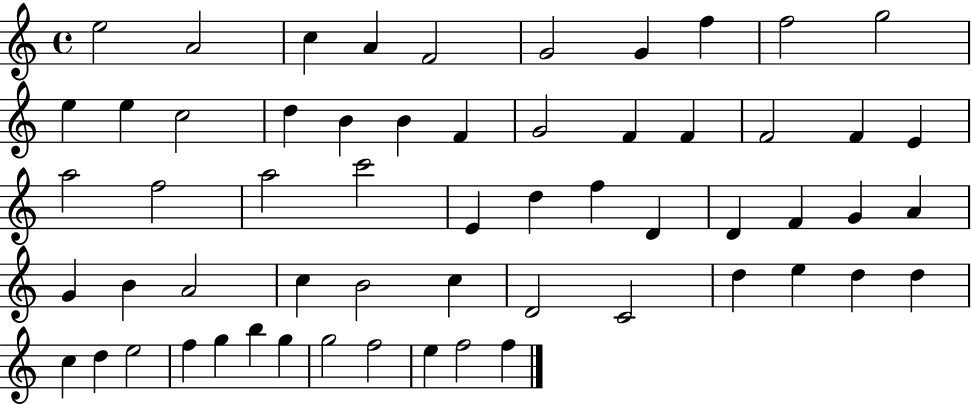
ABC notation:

X:1
T:
M:C
L:1/8
K:C
e4 A4 | c2 A2 F4 | G4 G2 f2 | f4 g4 |
e2 e2 c4 | d2 B2 B2 F2 | G4 F2 F2 | F4 F2 E2 |
a4 f4 | a4 c'4 | E2 d2 f2 D2 | D2 F2 G2 A2 |
G2 B2 A4 | c2 B4 c2 | D4 C4 | d2 e2 d2 d2 |
c2 d2 e4 | f2 g2 b2 g2 | g4 f4 | e2 f4 f2 |]